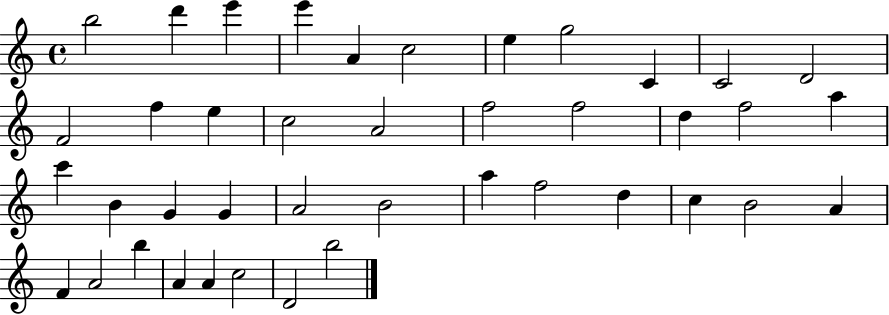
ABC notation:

X:1
T:
M:C
L:1/8
K:C
b4 d'2 e'2 | e'2 A2 c4 | e2 g4 C2 | C4 D4 |
F4 f2 e2 | c4 A4 | f4 f4 | d2 f4 a2 |
c'2 B2 G2 G2 | A4 B4 | a2 f4 d2 | c2 B4 A2 |
F2 A4 b2 | A2 A2 c4 | D4 b4 |]